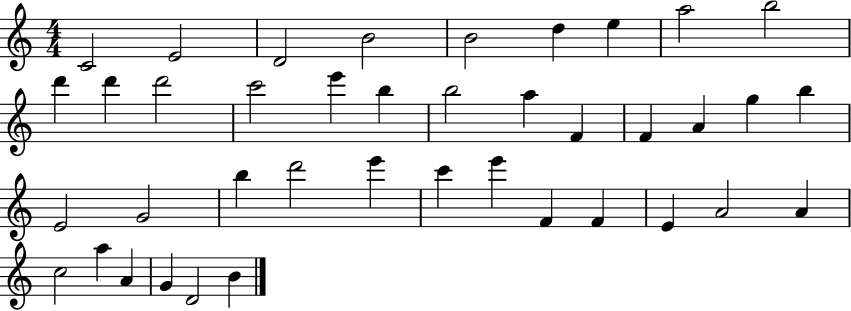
X:1
T:
M:4/4
L:1/8
K:C
C4 E4 | D4 B4 | B4 d2 e2 | a4 b4 |
d'2 d'2 d'4 | c'4 e'2 b2 | b4 a2 F2 | F2 A2 g2 b2 |
E4 G4 | b2 d'4 e'2 | c'2 e'2 F2 F2 | E2 A4 A2 |
c4 a2 A2 | G2 D4 B2 |]